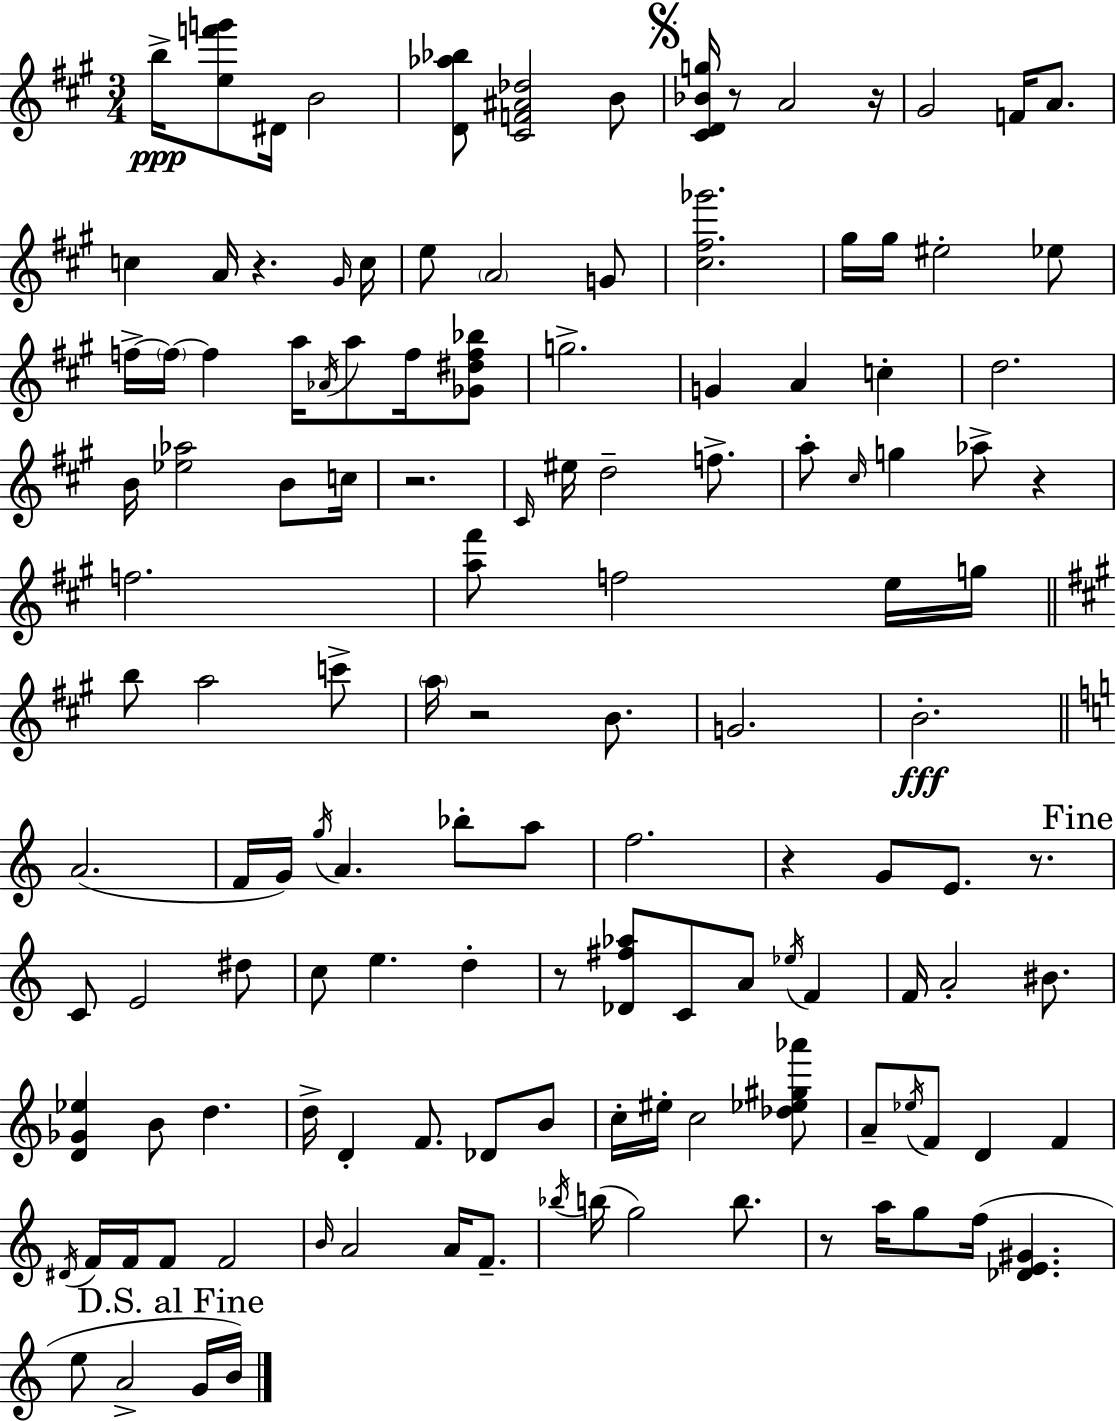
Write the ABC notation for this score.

X:1
T:
M:3/4
L:1/8
K:A
!ppp!!accent!b/2 [e=f'=g'] ^D/2 B4 | [D_a_b] [C=F^A_d]4 =B !segno!| [CD_B=g]/2 z A4 z/2 | G4 =F/2 A3/2 |
=c2 A/2 z3 {G/2} =c/2 | e A4 =G | [cf_g']6 | g/2 g/2 .^e4 _e |
!accent!=f/2- =f/2- =f2 a/2 {/_A/2} =a =f/2 [_G^d=f_b] | !accent!=g6 | =G2 A2 .=c2 | d6 |
B/2 [_e_a]4 B =c/2 | z6 | {C/2} ^e/2 !tenuto!d4 !accent!=f3/2 | .a {c/2} =g2 !accent!_a z2 |
=f6 | [af'] =f4 e/2 =g/2 ||
K:A
b a4 !accent!=c' | a/2 z4 B3/2 | =G6 | !fff!.B6 ||
K:C
(A6 | F/2 G/2) {/g/2} A3 ._b a | f6 | z2 G E3/2 z3/2 "^Fine"|
C E4 ^d | c e3 .d2 | z [_D^f_a] C =A {/_e/2} =F2 | F/2 .A4 ^B3/2 |
[D_G_e]2 B d3 | !accent!d/2 .D2 F3/2 _D B | .c/2 .^e/2 c4 [_d_e^g_a'] | !tenuto!A {/_e/2} F D2 F2 |
{/^D/2} F/2 F/2 F F4 | {B/2} A4 A/2 !tenuto!F3/2 | {/_b/2} (=b/2 g4) =b3/2 | z a/2 g (f/2 [_DE^G]3 |
e !accent!A4 G/2 B/2) "^D.S. al Fine"|]